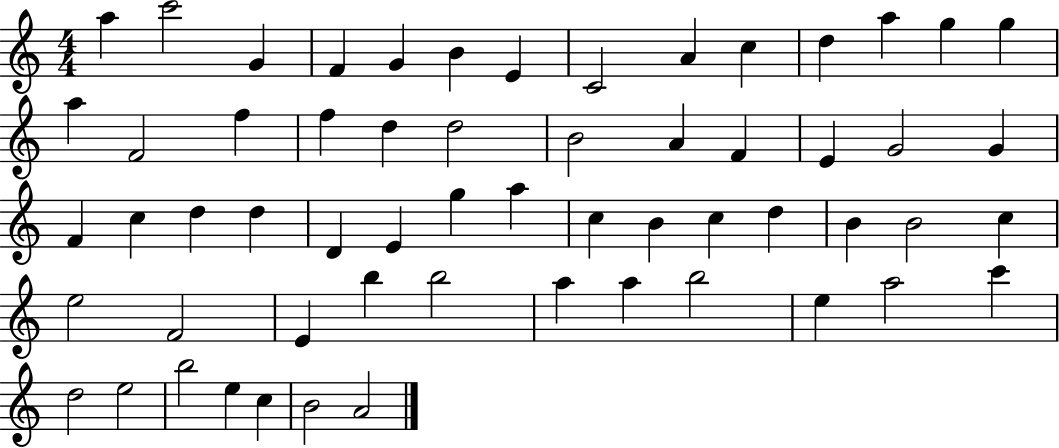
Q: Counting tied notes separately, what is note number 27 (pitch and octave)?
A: F4